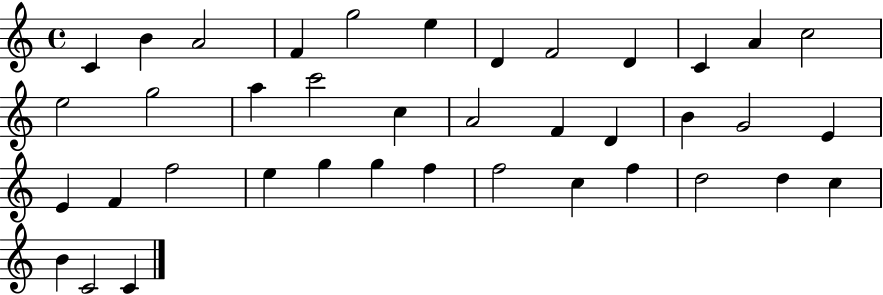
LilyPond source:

{
  \clef treble
  \time 4/4
  \defaultTimeSignature
  \key c \major
  c'4 b'4 a'2 | f'4 g''2 e''4 | d'4 f'2 d'4 | c'4 a'4 c''2 | \break e''2 g''2 | a''4 c'''2 c''4 | a'2 f'4 d'4 | b'4 g'2 e'4 | \break e'4 f'4 f''2 | e''4 g''4 g''4 f''4 | f''2 c''4 f''4 | d''2 d''4 c''4 | \break b'4 c'2 c'4 | \bar "|."
}